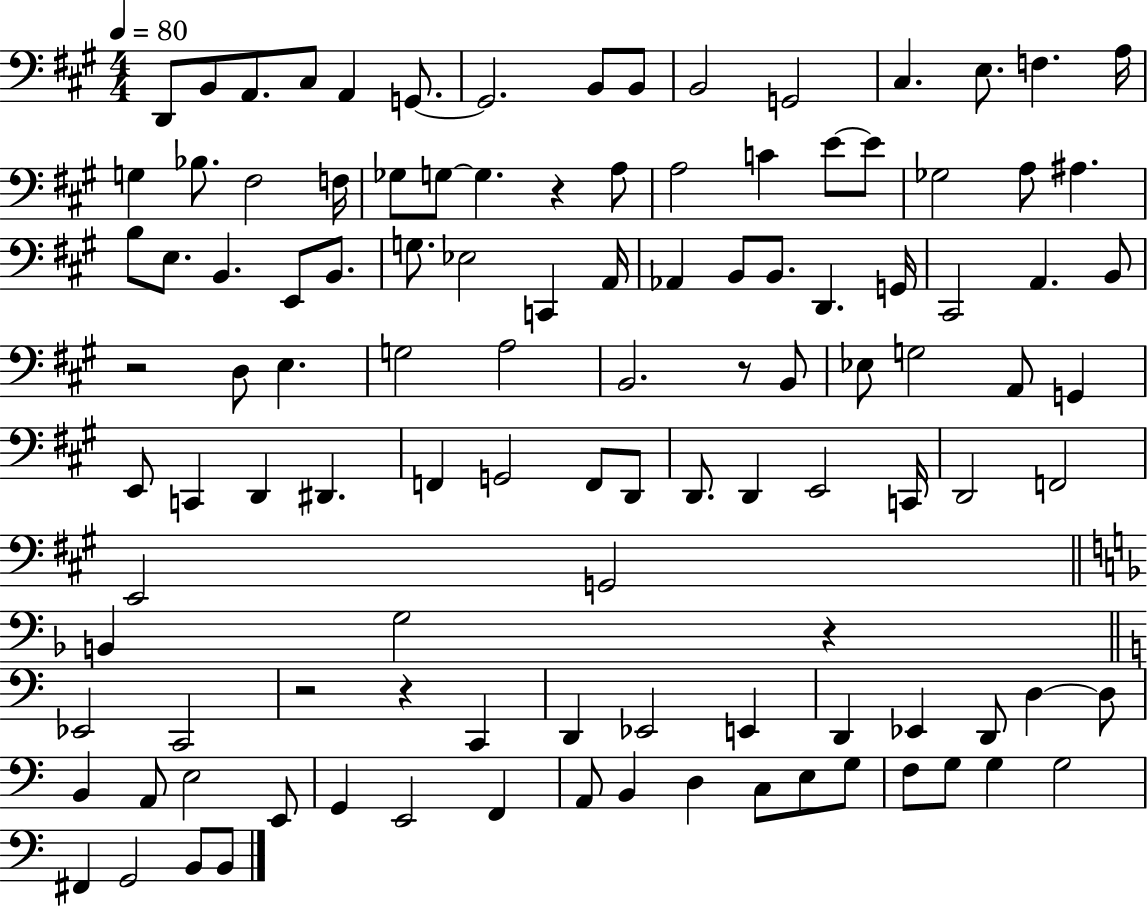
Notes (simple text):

D2/e B2/e A2/e. C#3/e A2/q G2/e. G2/h. B2/e B2/e B2/h G2/h C#3/q. E3/e. F3/q. A3/s G3/q Bb3/e. F#3/h F3/s Gb3/e G3/e G3/q. R/q A3/e A3/h C4/q E4/e E4/e Gb3/h A3/e A#3/q. B3/e E3/e. B2/q. E2/e B2/e. G3/e. Eb3/h C2/q A2/s Ab2/q B2/e B2/e. D2/q. G2/s C#2/h A2/q. B2/e R/h D3/e E3/q. G3/h A3/h B2/h. R/e B2/e Eb3/e G3/h A2/e G2/q E2/e C2/q D2/q D#2/q. F2/q G2/h F2/e D2/e D2/e. D2/q E2/h C2/s D2/h F2/h E2/h G2/h B2/q G3/h R/q Eb2/h C2/h R/h R/q C2/q D2/q Eb2/h E2/q D2/q Eb2/q D2/e D3/q D3/e B2/q A2/e E3/h E2/e G2/q E2/h F2/q A2/e B2/q D3/q C3/e E3/e G3/e F3/e G3/e G3/q G3/h F#2/q G2/h B2/e B2/e